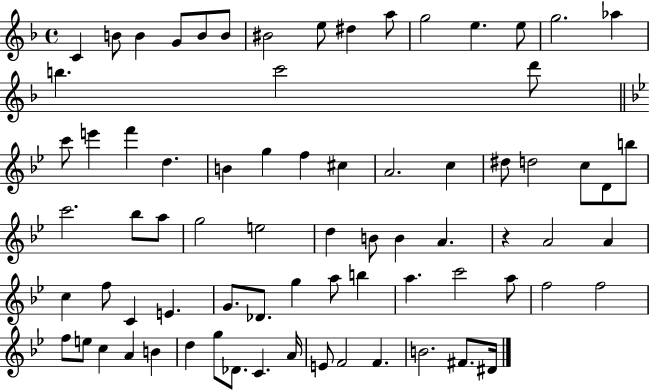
{
  \clef treble
  \time 4/4
  \defaultTimeSignature
  \key f \major
  c'4 b'8 b'4 g'8 b'8 b'8 | bis'2 e''8 dis''4 a''8 | g''2 e''4. e''8 | g''2. aes''4 | \break b''4. c'''2 d'''8 | \bar "||" \break \key bes \major c'''8 e'''4 f'''4 d''4. | b'4 g''4 f''4 cis''4 | a'2. c''4 | dis''8 d''2 c''8 d'8 b''8 | \break c'''2. bes''8 a''8 | g''2 e''2 | d''4 b'8 b'4 a'4. | r4 a'2 a'4 | \break c''4 f''8 c'4 e'4. | g'8. des'8. g''4 a''8 b''4 | a''4. c'''2 a''8 | f''2 f''2 | \break f''8 e''8 c''4 a'4 b'4 | d''4 g''8 des'8. c'4. a'16 | e'8 f'2 f'4. | b'2. fis'8. dis'16 | \break \bar "|."
}